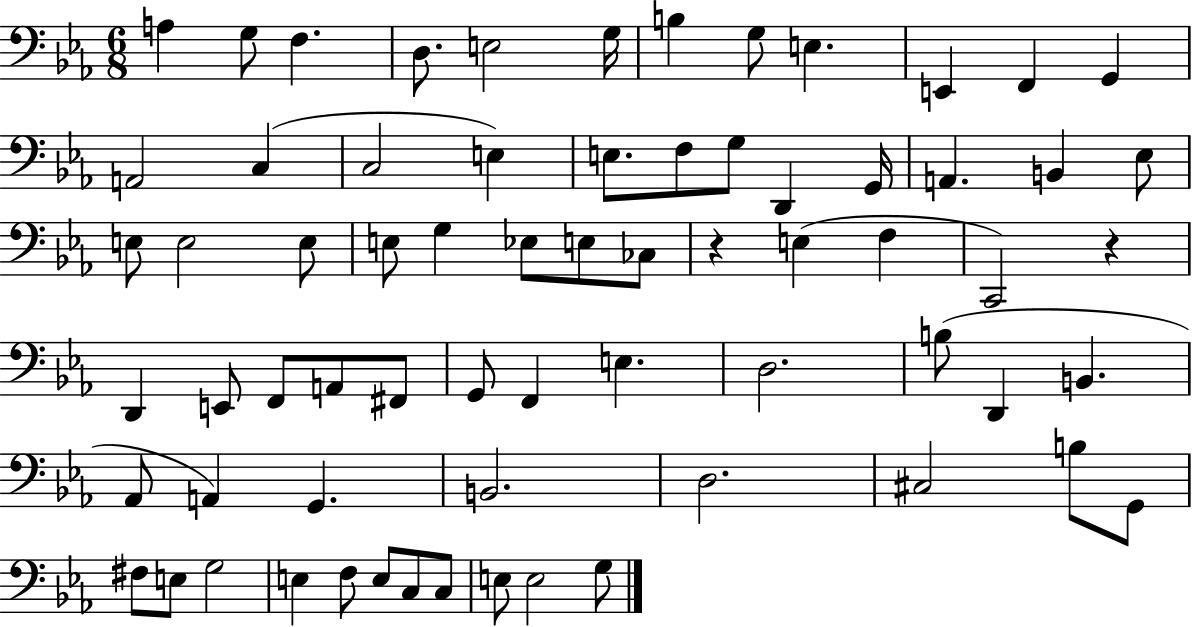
X:1
T:
M:6/8
L:1/8
K:Eb clef=bass
=A,2 G, F,3 | D,3/2 =E,4 G,/2 | =B,2 G, =E,3 | =E,,2 F,,2 G,,2 |
=A,,4 (C,2 | C,4 =E,2) | =E,3/2 F, G, D,,2 G,,/2 | =A,,3 =B,,2 E, |
=E, =E,4 =E, | =E, G,2 _E, =E, _C, | z2 (=E,2 F,2 | C,,4) z2 |
D,,2 =E,, F,, =A,, ^F,, | G,, F,,2 =E,3 | D,6 | (=B, D,,2 =B,,3 |
A,, =A,,2) G,,3 | =B,,6 | D,6 | ^C,4 =B, G,, |
^F, =E, G,4 | =E,2 F, =E, C, C, | =E, =E,4 G, |]